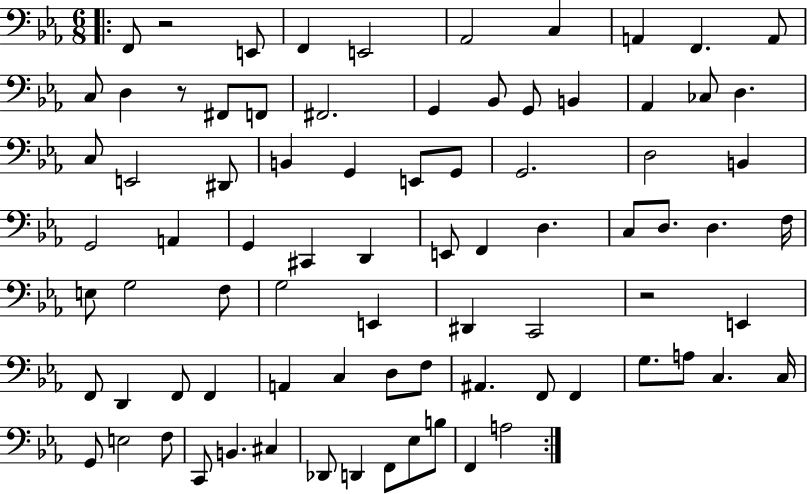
X:1
T:
M:6/8
L:1/8
K:Eb clef=bass
|: F,, z4 =E,, | F,,2 =E,,4 | A,,4 C,2 | =A,,2 F,,3 =A,, |
C, D,2 z ^F,, =F,, | ^F,,6 | G,,2 B,, G,, =B,,2 | A,,2 _C, D,3 |
C, =E,,4 ^D,, | =B,,2 G,,2 =E,, G,, | G,,6 | D,4 =B,,2 |
G,,4 =A,,2 | G,,2 ^C,,2 D,,2 | =E,, F,,2 D,3 | C, D,3/2 D,3 F,/2 |
=E, G,4 F, | G,4 =E,,2 | ^D,,2 C,,4 | z4 =E,,2 |
F,, D,,2 F,, F,,2 | =A,,2 C,2 D, F, | ^A,,3 F,, F,,2 | G,3/2 =A, C,3 C,/2 |
G,, =E,4 F, | C,, =B,,3 ^C,2 | _D,, =D,,2 F,, E, =B, | F,,2 =A,4 :|